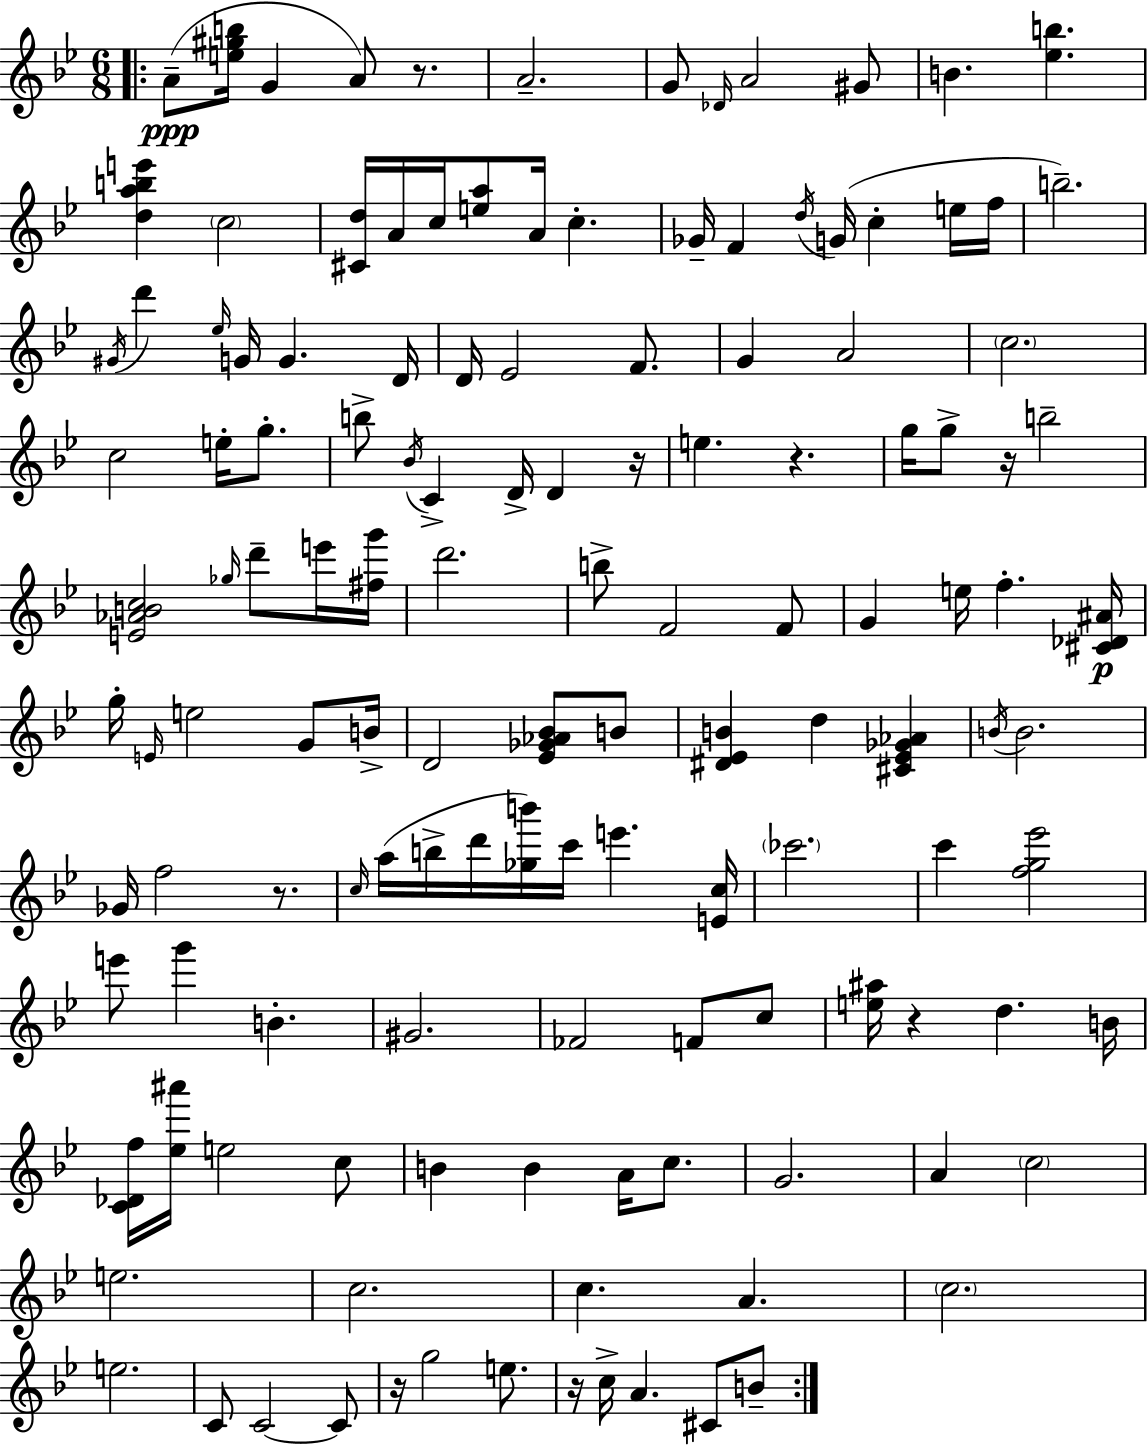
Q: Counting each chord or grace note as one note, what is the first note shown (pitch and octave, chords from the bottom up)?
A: A4